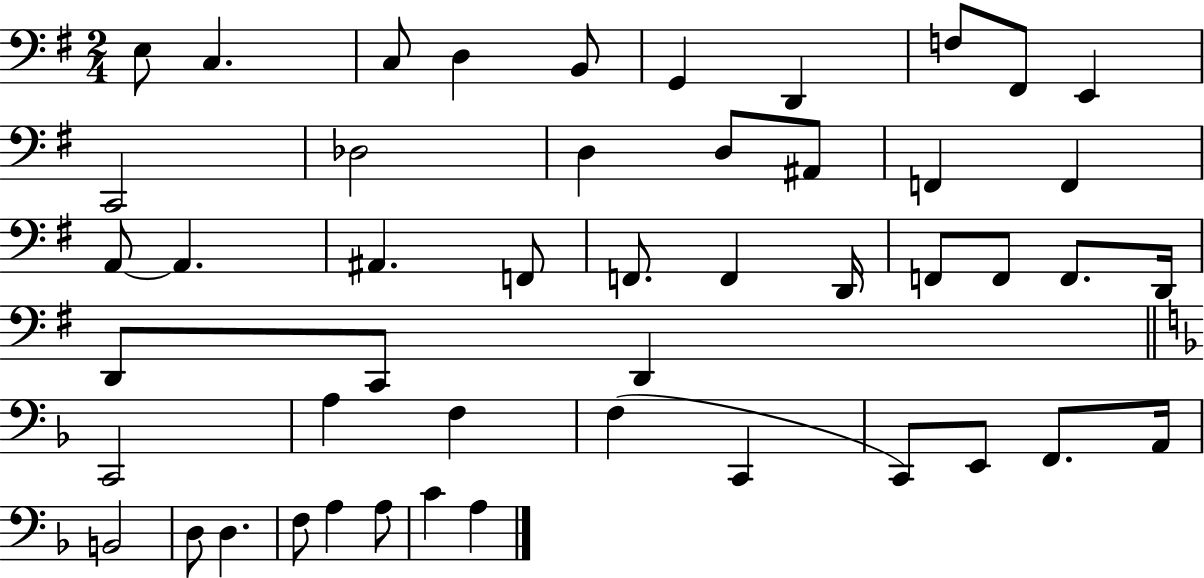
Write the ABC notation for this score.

X:1
T:
M:2/4
L:1/8
K:G clef=bass
E, C,3 | C, D,2 B,, | G,,2 D,,2 | =F, ^F,, E,,2 |
C,,4 | _D,4 | D,2 D, ^A,, | =F,,2 =F,,2 |
A,,- A,,3 | ^A,,3 =F,, | =F,,3/2 =F,,2 D,,/2 | =F,, =F,, =F,,3/2 D,,/2 |
D,, C,, D,,2 ||
K:F clef=bass
C,,4 | A,2 F,2 | (F,2 C,,2 | C,,) E,, F,,3/2 A,,/2 |
=B,,4 | D, D,3 | F, A,2 A, | C2 A,2 |]